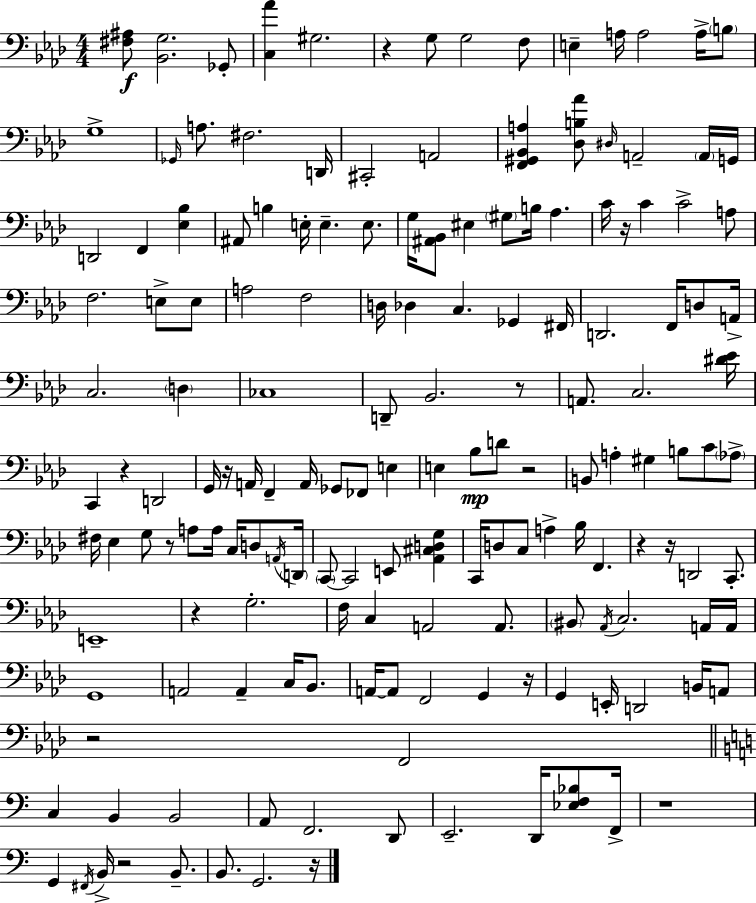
X:1
T:
M:4/4
L:1/8
K:Fm clef=bass
!f![^F,^A,] [B,,G,]6 ._G,, | [C,A]2 ^G,6 | z2 G, G,4 F, | !tenuto!=E,2 =A,/2 =A,4 !accent!=A,/2 =B, |
!accent!G,8 | {_G,,/2} =A,3/2 ^F,6 =D,,/2 | .^C,,4 =A,,4 | [F,,^G,,B,,=A,]2 [D,=B,_A] {^D,/2} !tenuto!=A,,4 =A,,/2 =G,,/2 |
=D,,4 F,,2 [E,B,]2 | ^A,, =B,2 .=E,/2 !tenuto!=E,3 =E,3/2 | G,/2 [^A,,B,,] ^E,2 ^G, =B,/2 _A,3 | C/2 z/2 C2 !accent!C4 =A, |
F,6 !accent!=E, =E, | =A,4 F,4 | =D,/2 _D,2 C,3 _G,,2 ^F,,/2 | =D,,6 F,,/2 =D, !accent!=A,,/2 |
C,6 =D,2 | _C,8 | !tenuto!=D,, B,,6 z | =A,,3/2 C,6 [^DE]/2 |
C,,2 z2 =D,,4 | G,,/2 z/2 =A,,/2 !tenuto!F,,2 =A,,/2 _G,, _F,, =E,2 | =E,2 !mp!B, =D z4 | =B,, .=A,2 ^G,2 =B, C !accent!_A, |
^F,/2 E,2 G, z =A, =A,/2 C,/2 =D, {/=A,,/2} =D,,/2 | C,,- C,,4 =E,, [A,,^C,=D,G,]2 | C,,/2 =D, C, !accent!=A,2 B,/2 F,,3 | z2 z/2 =D,,4 .C,,3/2 |
!tenuto!=E,,8 | z2 .G,6 | F,/2 C,2 =A,,4 =A,,3/2 | ^B,, {/A,,/2} C,6 =A,,/2 =A,,/2 |
G,,8 | =A,,4 !tenuto!=A,,2 C,/2 B,,3/2 | =A,,/2- =A,, F,,4 G,,2 z/2 | G,,2 .=E,,/2 =D,,4 =B,,/2 =A,, |
z4 F,,4 ||
K:Am clef=bass
C,2 B,,2 B,,4 | A,, F,,6 D,, | !tenuto!E,,6 D,,/2 [_E,F,_B,] !accent!F,,/2 | z8 |
G,,2 {/^F,,/2} !accent!B,,/2 z4 !tenuto!B,,3/2 | B,,3/2 G,,6 z/2 |]